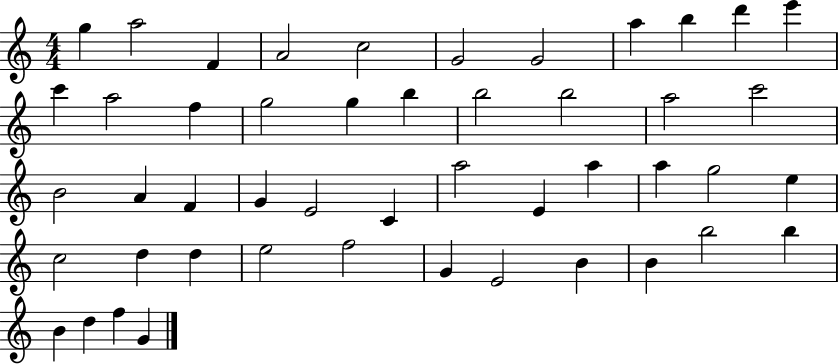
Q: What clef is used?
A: treble